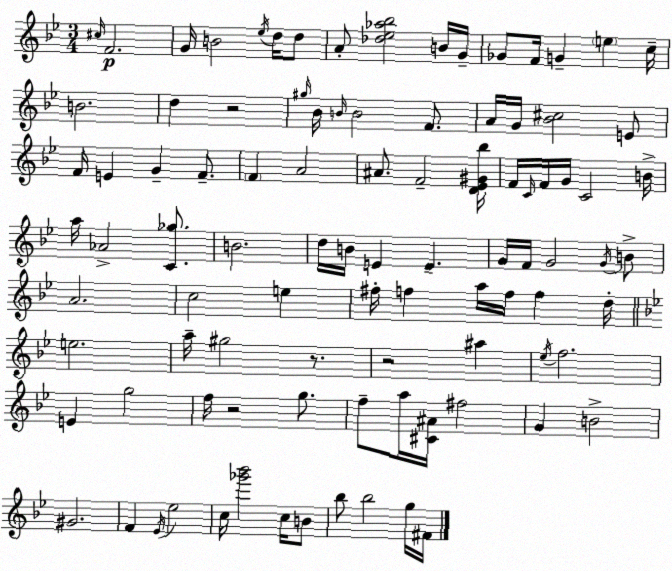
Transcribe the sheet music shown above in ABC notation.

X:1
T:
M:3/4
L:1/8
K:Bb
{^c/2} !p!F6 | G/2 =B4 {/e/2} d/2 d | .A [_de_ab]4 =B/2 !tenuto!G/2 | _G F/2 !tenuto!=G2 =e2 !tenuto!c/2 |
=B6 | d2 z4 | {^g/2} B/2 {=B/2} =B4 F3/2 | A/2 G/2 [B^c]4 =E |
F/2 =E2 !tenuto!G2 !tenuto!F3/2 | F2 A4 | ^A3/2 !tenuto!F4 [DE^Gb]/2 | F/2 {C/2} F/2 G/2 C4 !accent!=B/2 |
a/2 !accent!_A4 [C_g]3/2 | =B6 | d/2 =B/2 =E2 !tenuto!=E3 | G/2 F/2 G4 {/G/2} !accent!=B |
A6 | c4 =e2 | .^f/2 =f2 a/2 =f/2 =f2 .d/2 ||
K:Bb
=e6 | !tenuto!a/2 ^g4 z3/2 | z4 ^a2 | {/e/2} f6 |
=E2 g4 | f/2 z4 g3/2 | !tenuto!f a/2 [^C^A]/2 ^f4 | G2 !accent!=B4 |
^G6 | F2 {/E/2} e4 | c/2 [_g'b']4 c/2 =B | b b4 g/2 ^F/2 |]